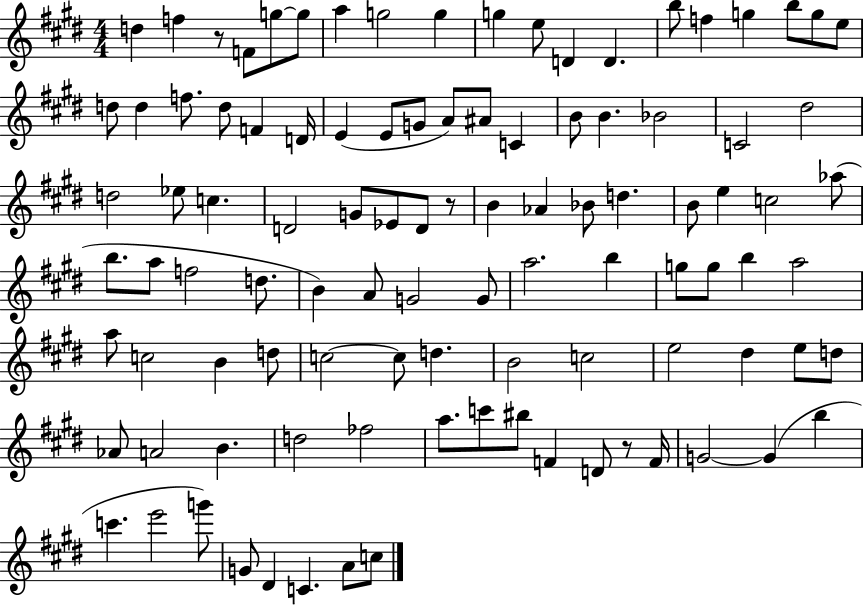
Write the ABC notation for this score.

X:1
T:
M:4/4
L:1/8
K:E
=d2 =f2 z =F =g- =g | a2 =g4 =g2 | =g2 e =D2 =D3 | b =f2 =g2 b =g e |
=d =d2 =f3/2 =d =F2 =D/2 | (E2 E =G A) ^A =C2 | B B3 _B4 | =C4 d4 |
=d4 _e =c3 | =D4 =G _E =D z | B2 _A2 _B =d3 | B e2 =c4 (_a |
b3/2 a =f4 =d3/2 | B2) A =G4 =G | a6 b2 | =g =g b2 a4 |
a =c4 B2 =d | =c4- =c =d3 | B4 =c4 | e4 d2 e =d |
_A =A4 B3 | =d4 _f4 | a3/2 =c' ^b =F2 =D z =F/2 | =G4- (=G2 b2 |
=c'3 e'4 =g') | =G D2 =C3 A =c |]